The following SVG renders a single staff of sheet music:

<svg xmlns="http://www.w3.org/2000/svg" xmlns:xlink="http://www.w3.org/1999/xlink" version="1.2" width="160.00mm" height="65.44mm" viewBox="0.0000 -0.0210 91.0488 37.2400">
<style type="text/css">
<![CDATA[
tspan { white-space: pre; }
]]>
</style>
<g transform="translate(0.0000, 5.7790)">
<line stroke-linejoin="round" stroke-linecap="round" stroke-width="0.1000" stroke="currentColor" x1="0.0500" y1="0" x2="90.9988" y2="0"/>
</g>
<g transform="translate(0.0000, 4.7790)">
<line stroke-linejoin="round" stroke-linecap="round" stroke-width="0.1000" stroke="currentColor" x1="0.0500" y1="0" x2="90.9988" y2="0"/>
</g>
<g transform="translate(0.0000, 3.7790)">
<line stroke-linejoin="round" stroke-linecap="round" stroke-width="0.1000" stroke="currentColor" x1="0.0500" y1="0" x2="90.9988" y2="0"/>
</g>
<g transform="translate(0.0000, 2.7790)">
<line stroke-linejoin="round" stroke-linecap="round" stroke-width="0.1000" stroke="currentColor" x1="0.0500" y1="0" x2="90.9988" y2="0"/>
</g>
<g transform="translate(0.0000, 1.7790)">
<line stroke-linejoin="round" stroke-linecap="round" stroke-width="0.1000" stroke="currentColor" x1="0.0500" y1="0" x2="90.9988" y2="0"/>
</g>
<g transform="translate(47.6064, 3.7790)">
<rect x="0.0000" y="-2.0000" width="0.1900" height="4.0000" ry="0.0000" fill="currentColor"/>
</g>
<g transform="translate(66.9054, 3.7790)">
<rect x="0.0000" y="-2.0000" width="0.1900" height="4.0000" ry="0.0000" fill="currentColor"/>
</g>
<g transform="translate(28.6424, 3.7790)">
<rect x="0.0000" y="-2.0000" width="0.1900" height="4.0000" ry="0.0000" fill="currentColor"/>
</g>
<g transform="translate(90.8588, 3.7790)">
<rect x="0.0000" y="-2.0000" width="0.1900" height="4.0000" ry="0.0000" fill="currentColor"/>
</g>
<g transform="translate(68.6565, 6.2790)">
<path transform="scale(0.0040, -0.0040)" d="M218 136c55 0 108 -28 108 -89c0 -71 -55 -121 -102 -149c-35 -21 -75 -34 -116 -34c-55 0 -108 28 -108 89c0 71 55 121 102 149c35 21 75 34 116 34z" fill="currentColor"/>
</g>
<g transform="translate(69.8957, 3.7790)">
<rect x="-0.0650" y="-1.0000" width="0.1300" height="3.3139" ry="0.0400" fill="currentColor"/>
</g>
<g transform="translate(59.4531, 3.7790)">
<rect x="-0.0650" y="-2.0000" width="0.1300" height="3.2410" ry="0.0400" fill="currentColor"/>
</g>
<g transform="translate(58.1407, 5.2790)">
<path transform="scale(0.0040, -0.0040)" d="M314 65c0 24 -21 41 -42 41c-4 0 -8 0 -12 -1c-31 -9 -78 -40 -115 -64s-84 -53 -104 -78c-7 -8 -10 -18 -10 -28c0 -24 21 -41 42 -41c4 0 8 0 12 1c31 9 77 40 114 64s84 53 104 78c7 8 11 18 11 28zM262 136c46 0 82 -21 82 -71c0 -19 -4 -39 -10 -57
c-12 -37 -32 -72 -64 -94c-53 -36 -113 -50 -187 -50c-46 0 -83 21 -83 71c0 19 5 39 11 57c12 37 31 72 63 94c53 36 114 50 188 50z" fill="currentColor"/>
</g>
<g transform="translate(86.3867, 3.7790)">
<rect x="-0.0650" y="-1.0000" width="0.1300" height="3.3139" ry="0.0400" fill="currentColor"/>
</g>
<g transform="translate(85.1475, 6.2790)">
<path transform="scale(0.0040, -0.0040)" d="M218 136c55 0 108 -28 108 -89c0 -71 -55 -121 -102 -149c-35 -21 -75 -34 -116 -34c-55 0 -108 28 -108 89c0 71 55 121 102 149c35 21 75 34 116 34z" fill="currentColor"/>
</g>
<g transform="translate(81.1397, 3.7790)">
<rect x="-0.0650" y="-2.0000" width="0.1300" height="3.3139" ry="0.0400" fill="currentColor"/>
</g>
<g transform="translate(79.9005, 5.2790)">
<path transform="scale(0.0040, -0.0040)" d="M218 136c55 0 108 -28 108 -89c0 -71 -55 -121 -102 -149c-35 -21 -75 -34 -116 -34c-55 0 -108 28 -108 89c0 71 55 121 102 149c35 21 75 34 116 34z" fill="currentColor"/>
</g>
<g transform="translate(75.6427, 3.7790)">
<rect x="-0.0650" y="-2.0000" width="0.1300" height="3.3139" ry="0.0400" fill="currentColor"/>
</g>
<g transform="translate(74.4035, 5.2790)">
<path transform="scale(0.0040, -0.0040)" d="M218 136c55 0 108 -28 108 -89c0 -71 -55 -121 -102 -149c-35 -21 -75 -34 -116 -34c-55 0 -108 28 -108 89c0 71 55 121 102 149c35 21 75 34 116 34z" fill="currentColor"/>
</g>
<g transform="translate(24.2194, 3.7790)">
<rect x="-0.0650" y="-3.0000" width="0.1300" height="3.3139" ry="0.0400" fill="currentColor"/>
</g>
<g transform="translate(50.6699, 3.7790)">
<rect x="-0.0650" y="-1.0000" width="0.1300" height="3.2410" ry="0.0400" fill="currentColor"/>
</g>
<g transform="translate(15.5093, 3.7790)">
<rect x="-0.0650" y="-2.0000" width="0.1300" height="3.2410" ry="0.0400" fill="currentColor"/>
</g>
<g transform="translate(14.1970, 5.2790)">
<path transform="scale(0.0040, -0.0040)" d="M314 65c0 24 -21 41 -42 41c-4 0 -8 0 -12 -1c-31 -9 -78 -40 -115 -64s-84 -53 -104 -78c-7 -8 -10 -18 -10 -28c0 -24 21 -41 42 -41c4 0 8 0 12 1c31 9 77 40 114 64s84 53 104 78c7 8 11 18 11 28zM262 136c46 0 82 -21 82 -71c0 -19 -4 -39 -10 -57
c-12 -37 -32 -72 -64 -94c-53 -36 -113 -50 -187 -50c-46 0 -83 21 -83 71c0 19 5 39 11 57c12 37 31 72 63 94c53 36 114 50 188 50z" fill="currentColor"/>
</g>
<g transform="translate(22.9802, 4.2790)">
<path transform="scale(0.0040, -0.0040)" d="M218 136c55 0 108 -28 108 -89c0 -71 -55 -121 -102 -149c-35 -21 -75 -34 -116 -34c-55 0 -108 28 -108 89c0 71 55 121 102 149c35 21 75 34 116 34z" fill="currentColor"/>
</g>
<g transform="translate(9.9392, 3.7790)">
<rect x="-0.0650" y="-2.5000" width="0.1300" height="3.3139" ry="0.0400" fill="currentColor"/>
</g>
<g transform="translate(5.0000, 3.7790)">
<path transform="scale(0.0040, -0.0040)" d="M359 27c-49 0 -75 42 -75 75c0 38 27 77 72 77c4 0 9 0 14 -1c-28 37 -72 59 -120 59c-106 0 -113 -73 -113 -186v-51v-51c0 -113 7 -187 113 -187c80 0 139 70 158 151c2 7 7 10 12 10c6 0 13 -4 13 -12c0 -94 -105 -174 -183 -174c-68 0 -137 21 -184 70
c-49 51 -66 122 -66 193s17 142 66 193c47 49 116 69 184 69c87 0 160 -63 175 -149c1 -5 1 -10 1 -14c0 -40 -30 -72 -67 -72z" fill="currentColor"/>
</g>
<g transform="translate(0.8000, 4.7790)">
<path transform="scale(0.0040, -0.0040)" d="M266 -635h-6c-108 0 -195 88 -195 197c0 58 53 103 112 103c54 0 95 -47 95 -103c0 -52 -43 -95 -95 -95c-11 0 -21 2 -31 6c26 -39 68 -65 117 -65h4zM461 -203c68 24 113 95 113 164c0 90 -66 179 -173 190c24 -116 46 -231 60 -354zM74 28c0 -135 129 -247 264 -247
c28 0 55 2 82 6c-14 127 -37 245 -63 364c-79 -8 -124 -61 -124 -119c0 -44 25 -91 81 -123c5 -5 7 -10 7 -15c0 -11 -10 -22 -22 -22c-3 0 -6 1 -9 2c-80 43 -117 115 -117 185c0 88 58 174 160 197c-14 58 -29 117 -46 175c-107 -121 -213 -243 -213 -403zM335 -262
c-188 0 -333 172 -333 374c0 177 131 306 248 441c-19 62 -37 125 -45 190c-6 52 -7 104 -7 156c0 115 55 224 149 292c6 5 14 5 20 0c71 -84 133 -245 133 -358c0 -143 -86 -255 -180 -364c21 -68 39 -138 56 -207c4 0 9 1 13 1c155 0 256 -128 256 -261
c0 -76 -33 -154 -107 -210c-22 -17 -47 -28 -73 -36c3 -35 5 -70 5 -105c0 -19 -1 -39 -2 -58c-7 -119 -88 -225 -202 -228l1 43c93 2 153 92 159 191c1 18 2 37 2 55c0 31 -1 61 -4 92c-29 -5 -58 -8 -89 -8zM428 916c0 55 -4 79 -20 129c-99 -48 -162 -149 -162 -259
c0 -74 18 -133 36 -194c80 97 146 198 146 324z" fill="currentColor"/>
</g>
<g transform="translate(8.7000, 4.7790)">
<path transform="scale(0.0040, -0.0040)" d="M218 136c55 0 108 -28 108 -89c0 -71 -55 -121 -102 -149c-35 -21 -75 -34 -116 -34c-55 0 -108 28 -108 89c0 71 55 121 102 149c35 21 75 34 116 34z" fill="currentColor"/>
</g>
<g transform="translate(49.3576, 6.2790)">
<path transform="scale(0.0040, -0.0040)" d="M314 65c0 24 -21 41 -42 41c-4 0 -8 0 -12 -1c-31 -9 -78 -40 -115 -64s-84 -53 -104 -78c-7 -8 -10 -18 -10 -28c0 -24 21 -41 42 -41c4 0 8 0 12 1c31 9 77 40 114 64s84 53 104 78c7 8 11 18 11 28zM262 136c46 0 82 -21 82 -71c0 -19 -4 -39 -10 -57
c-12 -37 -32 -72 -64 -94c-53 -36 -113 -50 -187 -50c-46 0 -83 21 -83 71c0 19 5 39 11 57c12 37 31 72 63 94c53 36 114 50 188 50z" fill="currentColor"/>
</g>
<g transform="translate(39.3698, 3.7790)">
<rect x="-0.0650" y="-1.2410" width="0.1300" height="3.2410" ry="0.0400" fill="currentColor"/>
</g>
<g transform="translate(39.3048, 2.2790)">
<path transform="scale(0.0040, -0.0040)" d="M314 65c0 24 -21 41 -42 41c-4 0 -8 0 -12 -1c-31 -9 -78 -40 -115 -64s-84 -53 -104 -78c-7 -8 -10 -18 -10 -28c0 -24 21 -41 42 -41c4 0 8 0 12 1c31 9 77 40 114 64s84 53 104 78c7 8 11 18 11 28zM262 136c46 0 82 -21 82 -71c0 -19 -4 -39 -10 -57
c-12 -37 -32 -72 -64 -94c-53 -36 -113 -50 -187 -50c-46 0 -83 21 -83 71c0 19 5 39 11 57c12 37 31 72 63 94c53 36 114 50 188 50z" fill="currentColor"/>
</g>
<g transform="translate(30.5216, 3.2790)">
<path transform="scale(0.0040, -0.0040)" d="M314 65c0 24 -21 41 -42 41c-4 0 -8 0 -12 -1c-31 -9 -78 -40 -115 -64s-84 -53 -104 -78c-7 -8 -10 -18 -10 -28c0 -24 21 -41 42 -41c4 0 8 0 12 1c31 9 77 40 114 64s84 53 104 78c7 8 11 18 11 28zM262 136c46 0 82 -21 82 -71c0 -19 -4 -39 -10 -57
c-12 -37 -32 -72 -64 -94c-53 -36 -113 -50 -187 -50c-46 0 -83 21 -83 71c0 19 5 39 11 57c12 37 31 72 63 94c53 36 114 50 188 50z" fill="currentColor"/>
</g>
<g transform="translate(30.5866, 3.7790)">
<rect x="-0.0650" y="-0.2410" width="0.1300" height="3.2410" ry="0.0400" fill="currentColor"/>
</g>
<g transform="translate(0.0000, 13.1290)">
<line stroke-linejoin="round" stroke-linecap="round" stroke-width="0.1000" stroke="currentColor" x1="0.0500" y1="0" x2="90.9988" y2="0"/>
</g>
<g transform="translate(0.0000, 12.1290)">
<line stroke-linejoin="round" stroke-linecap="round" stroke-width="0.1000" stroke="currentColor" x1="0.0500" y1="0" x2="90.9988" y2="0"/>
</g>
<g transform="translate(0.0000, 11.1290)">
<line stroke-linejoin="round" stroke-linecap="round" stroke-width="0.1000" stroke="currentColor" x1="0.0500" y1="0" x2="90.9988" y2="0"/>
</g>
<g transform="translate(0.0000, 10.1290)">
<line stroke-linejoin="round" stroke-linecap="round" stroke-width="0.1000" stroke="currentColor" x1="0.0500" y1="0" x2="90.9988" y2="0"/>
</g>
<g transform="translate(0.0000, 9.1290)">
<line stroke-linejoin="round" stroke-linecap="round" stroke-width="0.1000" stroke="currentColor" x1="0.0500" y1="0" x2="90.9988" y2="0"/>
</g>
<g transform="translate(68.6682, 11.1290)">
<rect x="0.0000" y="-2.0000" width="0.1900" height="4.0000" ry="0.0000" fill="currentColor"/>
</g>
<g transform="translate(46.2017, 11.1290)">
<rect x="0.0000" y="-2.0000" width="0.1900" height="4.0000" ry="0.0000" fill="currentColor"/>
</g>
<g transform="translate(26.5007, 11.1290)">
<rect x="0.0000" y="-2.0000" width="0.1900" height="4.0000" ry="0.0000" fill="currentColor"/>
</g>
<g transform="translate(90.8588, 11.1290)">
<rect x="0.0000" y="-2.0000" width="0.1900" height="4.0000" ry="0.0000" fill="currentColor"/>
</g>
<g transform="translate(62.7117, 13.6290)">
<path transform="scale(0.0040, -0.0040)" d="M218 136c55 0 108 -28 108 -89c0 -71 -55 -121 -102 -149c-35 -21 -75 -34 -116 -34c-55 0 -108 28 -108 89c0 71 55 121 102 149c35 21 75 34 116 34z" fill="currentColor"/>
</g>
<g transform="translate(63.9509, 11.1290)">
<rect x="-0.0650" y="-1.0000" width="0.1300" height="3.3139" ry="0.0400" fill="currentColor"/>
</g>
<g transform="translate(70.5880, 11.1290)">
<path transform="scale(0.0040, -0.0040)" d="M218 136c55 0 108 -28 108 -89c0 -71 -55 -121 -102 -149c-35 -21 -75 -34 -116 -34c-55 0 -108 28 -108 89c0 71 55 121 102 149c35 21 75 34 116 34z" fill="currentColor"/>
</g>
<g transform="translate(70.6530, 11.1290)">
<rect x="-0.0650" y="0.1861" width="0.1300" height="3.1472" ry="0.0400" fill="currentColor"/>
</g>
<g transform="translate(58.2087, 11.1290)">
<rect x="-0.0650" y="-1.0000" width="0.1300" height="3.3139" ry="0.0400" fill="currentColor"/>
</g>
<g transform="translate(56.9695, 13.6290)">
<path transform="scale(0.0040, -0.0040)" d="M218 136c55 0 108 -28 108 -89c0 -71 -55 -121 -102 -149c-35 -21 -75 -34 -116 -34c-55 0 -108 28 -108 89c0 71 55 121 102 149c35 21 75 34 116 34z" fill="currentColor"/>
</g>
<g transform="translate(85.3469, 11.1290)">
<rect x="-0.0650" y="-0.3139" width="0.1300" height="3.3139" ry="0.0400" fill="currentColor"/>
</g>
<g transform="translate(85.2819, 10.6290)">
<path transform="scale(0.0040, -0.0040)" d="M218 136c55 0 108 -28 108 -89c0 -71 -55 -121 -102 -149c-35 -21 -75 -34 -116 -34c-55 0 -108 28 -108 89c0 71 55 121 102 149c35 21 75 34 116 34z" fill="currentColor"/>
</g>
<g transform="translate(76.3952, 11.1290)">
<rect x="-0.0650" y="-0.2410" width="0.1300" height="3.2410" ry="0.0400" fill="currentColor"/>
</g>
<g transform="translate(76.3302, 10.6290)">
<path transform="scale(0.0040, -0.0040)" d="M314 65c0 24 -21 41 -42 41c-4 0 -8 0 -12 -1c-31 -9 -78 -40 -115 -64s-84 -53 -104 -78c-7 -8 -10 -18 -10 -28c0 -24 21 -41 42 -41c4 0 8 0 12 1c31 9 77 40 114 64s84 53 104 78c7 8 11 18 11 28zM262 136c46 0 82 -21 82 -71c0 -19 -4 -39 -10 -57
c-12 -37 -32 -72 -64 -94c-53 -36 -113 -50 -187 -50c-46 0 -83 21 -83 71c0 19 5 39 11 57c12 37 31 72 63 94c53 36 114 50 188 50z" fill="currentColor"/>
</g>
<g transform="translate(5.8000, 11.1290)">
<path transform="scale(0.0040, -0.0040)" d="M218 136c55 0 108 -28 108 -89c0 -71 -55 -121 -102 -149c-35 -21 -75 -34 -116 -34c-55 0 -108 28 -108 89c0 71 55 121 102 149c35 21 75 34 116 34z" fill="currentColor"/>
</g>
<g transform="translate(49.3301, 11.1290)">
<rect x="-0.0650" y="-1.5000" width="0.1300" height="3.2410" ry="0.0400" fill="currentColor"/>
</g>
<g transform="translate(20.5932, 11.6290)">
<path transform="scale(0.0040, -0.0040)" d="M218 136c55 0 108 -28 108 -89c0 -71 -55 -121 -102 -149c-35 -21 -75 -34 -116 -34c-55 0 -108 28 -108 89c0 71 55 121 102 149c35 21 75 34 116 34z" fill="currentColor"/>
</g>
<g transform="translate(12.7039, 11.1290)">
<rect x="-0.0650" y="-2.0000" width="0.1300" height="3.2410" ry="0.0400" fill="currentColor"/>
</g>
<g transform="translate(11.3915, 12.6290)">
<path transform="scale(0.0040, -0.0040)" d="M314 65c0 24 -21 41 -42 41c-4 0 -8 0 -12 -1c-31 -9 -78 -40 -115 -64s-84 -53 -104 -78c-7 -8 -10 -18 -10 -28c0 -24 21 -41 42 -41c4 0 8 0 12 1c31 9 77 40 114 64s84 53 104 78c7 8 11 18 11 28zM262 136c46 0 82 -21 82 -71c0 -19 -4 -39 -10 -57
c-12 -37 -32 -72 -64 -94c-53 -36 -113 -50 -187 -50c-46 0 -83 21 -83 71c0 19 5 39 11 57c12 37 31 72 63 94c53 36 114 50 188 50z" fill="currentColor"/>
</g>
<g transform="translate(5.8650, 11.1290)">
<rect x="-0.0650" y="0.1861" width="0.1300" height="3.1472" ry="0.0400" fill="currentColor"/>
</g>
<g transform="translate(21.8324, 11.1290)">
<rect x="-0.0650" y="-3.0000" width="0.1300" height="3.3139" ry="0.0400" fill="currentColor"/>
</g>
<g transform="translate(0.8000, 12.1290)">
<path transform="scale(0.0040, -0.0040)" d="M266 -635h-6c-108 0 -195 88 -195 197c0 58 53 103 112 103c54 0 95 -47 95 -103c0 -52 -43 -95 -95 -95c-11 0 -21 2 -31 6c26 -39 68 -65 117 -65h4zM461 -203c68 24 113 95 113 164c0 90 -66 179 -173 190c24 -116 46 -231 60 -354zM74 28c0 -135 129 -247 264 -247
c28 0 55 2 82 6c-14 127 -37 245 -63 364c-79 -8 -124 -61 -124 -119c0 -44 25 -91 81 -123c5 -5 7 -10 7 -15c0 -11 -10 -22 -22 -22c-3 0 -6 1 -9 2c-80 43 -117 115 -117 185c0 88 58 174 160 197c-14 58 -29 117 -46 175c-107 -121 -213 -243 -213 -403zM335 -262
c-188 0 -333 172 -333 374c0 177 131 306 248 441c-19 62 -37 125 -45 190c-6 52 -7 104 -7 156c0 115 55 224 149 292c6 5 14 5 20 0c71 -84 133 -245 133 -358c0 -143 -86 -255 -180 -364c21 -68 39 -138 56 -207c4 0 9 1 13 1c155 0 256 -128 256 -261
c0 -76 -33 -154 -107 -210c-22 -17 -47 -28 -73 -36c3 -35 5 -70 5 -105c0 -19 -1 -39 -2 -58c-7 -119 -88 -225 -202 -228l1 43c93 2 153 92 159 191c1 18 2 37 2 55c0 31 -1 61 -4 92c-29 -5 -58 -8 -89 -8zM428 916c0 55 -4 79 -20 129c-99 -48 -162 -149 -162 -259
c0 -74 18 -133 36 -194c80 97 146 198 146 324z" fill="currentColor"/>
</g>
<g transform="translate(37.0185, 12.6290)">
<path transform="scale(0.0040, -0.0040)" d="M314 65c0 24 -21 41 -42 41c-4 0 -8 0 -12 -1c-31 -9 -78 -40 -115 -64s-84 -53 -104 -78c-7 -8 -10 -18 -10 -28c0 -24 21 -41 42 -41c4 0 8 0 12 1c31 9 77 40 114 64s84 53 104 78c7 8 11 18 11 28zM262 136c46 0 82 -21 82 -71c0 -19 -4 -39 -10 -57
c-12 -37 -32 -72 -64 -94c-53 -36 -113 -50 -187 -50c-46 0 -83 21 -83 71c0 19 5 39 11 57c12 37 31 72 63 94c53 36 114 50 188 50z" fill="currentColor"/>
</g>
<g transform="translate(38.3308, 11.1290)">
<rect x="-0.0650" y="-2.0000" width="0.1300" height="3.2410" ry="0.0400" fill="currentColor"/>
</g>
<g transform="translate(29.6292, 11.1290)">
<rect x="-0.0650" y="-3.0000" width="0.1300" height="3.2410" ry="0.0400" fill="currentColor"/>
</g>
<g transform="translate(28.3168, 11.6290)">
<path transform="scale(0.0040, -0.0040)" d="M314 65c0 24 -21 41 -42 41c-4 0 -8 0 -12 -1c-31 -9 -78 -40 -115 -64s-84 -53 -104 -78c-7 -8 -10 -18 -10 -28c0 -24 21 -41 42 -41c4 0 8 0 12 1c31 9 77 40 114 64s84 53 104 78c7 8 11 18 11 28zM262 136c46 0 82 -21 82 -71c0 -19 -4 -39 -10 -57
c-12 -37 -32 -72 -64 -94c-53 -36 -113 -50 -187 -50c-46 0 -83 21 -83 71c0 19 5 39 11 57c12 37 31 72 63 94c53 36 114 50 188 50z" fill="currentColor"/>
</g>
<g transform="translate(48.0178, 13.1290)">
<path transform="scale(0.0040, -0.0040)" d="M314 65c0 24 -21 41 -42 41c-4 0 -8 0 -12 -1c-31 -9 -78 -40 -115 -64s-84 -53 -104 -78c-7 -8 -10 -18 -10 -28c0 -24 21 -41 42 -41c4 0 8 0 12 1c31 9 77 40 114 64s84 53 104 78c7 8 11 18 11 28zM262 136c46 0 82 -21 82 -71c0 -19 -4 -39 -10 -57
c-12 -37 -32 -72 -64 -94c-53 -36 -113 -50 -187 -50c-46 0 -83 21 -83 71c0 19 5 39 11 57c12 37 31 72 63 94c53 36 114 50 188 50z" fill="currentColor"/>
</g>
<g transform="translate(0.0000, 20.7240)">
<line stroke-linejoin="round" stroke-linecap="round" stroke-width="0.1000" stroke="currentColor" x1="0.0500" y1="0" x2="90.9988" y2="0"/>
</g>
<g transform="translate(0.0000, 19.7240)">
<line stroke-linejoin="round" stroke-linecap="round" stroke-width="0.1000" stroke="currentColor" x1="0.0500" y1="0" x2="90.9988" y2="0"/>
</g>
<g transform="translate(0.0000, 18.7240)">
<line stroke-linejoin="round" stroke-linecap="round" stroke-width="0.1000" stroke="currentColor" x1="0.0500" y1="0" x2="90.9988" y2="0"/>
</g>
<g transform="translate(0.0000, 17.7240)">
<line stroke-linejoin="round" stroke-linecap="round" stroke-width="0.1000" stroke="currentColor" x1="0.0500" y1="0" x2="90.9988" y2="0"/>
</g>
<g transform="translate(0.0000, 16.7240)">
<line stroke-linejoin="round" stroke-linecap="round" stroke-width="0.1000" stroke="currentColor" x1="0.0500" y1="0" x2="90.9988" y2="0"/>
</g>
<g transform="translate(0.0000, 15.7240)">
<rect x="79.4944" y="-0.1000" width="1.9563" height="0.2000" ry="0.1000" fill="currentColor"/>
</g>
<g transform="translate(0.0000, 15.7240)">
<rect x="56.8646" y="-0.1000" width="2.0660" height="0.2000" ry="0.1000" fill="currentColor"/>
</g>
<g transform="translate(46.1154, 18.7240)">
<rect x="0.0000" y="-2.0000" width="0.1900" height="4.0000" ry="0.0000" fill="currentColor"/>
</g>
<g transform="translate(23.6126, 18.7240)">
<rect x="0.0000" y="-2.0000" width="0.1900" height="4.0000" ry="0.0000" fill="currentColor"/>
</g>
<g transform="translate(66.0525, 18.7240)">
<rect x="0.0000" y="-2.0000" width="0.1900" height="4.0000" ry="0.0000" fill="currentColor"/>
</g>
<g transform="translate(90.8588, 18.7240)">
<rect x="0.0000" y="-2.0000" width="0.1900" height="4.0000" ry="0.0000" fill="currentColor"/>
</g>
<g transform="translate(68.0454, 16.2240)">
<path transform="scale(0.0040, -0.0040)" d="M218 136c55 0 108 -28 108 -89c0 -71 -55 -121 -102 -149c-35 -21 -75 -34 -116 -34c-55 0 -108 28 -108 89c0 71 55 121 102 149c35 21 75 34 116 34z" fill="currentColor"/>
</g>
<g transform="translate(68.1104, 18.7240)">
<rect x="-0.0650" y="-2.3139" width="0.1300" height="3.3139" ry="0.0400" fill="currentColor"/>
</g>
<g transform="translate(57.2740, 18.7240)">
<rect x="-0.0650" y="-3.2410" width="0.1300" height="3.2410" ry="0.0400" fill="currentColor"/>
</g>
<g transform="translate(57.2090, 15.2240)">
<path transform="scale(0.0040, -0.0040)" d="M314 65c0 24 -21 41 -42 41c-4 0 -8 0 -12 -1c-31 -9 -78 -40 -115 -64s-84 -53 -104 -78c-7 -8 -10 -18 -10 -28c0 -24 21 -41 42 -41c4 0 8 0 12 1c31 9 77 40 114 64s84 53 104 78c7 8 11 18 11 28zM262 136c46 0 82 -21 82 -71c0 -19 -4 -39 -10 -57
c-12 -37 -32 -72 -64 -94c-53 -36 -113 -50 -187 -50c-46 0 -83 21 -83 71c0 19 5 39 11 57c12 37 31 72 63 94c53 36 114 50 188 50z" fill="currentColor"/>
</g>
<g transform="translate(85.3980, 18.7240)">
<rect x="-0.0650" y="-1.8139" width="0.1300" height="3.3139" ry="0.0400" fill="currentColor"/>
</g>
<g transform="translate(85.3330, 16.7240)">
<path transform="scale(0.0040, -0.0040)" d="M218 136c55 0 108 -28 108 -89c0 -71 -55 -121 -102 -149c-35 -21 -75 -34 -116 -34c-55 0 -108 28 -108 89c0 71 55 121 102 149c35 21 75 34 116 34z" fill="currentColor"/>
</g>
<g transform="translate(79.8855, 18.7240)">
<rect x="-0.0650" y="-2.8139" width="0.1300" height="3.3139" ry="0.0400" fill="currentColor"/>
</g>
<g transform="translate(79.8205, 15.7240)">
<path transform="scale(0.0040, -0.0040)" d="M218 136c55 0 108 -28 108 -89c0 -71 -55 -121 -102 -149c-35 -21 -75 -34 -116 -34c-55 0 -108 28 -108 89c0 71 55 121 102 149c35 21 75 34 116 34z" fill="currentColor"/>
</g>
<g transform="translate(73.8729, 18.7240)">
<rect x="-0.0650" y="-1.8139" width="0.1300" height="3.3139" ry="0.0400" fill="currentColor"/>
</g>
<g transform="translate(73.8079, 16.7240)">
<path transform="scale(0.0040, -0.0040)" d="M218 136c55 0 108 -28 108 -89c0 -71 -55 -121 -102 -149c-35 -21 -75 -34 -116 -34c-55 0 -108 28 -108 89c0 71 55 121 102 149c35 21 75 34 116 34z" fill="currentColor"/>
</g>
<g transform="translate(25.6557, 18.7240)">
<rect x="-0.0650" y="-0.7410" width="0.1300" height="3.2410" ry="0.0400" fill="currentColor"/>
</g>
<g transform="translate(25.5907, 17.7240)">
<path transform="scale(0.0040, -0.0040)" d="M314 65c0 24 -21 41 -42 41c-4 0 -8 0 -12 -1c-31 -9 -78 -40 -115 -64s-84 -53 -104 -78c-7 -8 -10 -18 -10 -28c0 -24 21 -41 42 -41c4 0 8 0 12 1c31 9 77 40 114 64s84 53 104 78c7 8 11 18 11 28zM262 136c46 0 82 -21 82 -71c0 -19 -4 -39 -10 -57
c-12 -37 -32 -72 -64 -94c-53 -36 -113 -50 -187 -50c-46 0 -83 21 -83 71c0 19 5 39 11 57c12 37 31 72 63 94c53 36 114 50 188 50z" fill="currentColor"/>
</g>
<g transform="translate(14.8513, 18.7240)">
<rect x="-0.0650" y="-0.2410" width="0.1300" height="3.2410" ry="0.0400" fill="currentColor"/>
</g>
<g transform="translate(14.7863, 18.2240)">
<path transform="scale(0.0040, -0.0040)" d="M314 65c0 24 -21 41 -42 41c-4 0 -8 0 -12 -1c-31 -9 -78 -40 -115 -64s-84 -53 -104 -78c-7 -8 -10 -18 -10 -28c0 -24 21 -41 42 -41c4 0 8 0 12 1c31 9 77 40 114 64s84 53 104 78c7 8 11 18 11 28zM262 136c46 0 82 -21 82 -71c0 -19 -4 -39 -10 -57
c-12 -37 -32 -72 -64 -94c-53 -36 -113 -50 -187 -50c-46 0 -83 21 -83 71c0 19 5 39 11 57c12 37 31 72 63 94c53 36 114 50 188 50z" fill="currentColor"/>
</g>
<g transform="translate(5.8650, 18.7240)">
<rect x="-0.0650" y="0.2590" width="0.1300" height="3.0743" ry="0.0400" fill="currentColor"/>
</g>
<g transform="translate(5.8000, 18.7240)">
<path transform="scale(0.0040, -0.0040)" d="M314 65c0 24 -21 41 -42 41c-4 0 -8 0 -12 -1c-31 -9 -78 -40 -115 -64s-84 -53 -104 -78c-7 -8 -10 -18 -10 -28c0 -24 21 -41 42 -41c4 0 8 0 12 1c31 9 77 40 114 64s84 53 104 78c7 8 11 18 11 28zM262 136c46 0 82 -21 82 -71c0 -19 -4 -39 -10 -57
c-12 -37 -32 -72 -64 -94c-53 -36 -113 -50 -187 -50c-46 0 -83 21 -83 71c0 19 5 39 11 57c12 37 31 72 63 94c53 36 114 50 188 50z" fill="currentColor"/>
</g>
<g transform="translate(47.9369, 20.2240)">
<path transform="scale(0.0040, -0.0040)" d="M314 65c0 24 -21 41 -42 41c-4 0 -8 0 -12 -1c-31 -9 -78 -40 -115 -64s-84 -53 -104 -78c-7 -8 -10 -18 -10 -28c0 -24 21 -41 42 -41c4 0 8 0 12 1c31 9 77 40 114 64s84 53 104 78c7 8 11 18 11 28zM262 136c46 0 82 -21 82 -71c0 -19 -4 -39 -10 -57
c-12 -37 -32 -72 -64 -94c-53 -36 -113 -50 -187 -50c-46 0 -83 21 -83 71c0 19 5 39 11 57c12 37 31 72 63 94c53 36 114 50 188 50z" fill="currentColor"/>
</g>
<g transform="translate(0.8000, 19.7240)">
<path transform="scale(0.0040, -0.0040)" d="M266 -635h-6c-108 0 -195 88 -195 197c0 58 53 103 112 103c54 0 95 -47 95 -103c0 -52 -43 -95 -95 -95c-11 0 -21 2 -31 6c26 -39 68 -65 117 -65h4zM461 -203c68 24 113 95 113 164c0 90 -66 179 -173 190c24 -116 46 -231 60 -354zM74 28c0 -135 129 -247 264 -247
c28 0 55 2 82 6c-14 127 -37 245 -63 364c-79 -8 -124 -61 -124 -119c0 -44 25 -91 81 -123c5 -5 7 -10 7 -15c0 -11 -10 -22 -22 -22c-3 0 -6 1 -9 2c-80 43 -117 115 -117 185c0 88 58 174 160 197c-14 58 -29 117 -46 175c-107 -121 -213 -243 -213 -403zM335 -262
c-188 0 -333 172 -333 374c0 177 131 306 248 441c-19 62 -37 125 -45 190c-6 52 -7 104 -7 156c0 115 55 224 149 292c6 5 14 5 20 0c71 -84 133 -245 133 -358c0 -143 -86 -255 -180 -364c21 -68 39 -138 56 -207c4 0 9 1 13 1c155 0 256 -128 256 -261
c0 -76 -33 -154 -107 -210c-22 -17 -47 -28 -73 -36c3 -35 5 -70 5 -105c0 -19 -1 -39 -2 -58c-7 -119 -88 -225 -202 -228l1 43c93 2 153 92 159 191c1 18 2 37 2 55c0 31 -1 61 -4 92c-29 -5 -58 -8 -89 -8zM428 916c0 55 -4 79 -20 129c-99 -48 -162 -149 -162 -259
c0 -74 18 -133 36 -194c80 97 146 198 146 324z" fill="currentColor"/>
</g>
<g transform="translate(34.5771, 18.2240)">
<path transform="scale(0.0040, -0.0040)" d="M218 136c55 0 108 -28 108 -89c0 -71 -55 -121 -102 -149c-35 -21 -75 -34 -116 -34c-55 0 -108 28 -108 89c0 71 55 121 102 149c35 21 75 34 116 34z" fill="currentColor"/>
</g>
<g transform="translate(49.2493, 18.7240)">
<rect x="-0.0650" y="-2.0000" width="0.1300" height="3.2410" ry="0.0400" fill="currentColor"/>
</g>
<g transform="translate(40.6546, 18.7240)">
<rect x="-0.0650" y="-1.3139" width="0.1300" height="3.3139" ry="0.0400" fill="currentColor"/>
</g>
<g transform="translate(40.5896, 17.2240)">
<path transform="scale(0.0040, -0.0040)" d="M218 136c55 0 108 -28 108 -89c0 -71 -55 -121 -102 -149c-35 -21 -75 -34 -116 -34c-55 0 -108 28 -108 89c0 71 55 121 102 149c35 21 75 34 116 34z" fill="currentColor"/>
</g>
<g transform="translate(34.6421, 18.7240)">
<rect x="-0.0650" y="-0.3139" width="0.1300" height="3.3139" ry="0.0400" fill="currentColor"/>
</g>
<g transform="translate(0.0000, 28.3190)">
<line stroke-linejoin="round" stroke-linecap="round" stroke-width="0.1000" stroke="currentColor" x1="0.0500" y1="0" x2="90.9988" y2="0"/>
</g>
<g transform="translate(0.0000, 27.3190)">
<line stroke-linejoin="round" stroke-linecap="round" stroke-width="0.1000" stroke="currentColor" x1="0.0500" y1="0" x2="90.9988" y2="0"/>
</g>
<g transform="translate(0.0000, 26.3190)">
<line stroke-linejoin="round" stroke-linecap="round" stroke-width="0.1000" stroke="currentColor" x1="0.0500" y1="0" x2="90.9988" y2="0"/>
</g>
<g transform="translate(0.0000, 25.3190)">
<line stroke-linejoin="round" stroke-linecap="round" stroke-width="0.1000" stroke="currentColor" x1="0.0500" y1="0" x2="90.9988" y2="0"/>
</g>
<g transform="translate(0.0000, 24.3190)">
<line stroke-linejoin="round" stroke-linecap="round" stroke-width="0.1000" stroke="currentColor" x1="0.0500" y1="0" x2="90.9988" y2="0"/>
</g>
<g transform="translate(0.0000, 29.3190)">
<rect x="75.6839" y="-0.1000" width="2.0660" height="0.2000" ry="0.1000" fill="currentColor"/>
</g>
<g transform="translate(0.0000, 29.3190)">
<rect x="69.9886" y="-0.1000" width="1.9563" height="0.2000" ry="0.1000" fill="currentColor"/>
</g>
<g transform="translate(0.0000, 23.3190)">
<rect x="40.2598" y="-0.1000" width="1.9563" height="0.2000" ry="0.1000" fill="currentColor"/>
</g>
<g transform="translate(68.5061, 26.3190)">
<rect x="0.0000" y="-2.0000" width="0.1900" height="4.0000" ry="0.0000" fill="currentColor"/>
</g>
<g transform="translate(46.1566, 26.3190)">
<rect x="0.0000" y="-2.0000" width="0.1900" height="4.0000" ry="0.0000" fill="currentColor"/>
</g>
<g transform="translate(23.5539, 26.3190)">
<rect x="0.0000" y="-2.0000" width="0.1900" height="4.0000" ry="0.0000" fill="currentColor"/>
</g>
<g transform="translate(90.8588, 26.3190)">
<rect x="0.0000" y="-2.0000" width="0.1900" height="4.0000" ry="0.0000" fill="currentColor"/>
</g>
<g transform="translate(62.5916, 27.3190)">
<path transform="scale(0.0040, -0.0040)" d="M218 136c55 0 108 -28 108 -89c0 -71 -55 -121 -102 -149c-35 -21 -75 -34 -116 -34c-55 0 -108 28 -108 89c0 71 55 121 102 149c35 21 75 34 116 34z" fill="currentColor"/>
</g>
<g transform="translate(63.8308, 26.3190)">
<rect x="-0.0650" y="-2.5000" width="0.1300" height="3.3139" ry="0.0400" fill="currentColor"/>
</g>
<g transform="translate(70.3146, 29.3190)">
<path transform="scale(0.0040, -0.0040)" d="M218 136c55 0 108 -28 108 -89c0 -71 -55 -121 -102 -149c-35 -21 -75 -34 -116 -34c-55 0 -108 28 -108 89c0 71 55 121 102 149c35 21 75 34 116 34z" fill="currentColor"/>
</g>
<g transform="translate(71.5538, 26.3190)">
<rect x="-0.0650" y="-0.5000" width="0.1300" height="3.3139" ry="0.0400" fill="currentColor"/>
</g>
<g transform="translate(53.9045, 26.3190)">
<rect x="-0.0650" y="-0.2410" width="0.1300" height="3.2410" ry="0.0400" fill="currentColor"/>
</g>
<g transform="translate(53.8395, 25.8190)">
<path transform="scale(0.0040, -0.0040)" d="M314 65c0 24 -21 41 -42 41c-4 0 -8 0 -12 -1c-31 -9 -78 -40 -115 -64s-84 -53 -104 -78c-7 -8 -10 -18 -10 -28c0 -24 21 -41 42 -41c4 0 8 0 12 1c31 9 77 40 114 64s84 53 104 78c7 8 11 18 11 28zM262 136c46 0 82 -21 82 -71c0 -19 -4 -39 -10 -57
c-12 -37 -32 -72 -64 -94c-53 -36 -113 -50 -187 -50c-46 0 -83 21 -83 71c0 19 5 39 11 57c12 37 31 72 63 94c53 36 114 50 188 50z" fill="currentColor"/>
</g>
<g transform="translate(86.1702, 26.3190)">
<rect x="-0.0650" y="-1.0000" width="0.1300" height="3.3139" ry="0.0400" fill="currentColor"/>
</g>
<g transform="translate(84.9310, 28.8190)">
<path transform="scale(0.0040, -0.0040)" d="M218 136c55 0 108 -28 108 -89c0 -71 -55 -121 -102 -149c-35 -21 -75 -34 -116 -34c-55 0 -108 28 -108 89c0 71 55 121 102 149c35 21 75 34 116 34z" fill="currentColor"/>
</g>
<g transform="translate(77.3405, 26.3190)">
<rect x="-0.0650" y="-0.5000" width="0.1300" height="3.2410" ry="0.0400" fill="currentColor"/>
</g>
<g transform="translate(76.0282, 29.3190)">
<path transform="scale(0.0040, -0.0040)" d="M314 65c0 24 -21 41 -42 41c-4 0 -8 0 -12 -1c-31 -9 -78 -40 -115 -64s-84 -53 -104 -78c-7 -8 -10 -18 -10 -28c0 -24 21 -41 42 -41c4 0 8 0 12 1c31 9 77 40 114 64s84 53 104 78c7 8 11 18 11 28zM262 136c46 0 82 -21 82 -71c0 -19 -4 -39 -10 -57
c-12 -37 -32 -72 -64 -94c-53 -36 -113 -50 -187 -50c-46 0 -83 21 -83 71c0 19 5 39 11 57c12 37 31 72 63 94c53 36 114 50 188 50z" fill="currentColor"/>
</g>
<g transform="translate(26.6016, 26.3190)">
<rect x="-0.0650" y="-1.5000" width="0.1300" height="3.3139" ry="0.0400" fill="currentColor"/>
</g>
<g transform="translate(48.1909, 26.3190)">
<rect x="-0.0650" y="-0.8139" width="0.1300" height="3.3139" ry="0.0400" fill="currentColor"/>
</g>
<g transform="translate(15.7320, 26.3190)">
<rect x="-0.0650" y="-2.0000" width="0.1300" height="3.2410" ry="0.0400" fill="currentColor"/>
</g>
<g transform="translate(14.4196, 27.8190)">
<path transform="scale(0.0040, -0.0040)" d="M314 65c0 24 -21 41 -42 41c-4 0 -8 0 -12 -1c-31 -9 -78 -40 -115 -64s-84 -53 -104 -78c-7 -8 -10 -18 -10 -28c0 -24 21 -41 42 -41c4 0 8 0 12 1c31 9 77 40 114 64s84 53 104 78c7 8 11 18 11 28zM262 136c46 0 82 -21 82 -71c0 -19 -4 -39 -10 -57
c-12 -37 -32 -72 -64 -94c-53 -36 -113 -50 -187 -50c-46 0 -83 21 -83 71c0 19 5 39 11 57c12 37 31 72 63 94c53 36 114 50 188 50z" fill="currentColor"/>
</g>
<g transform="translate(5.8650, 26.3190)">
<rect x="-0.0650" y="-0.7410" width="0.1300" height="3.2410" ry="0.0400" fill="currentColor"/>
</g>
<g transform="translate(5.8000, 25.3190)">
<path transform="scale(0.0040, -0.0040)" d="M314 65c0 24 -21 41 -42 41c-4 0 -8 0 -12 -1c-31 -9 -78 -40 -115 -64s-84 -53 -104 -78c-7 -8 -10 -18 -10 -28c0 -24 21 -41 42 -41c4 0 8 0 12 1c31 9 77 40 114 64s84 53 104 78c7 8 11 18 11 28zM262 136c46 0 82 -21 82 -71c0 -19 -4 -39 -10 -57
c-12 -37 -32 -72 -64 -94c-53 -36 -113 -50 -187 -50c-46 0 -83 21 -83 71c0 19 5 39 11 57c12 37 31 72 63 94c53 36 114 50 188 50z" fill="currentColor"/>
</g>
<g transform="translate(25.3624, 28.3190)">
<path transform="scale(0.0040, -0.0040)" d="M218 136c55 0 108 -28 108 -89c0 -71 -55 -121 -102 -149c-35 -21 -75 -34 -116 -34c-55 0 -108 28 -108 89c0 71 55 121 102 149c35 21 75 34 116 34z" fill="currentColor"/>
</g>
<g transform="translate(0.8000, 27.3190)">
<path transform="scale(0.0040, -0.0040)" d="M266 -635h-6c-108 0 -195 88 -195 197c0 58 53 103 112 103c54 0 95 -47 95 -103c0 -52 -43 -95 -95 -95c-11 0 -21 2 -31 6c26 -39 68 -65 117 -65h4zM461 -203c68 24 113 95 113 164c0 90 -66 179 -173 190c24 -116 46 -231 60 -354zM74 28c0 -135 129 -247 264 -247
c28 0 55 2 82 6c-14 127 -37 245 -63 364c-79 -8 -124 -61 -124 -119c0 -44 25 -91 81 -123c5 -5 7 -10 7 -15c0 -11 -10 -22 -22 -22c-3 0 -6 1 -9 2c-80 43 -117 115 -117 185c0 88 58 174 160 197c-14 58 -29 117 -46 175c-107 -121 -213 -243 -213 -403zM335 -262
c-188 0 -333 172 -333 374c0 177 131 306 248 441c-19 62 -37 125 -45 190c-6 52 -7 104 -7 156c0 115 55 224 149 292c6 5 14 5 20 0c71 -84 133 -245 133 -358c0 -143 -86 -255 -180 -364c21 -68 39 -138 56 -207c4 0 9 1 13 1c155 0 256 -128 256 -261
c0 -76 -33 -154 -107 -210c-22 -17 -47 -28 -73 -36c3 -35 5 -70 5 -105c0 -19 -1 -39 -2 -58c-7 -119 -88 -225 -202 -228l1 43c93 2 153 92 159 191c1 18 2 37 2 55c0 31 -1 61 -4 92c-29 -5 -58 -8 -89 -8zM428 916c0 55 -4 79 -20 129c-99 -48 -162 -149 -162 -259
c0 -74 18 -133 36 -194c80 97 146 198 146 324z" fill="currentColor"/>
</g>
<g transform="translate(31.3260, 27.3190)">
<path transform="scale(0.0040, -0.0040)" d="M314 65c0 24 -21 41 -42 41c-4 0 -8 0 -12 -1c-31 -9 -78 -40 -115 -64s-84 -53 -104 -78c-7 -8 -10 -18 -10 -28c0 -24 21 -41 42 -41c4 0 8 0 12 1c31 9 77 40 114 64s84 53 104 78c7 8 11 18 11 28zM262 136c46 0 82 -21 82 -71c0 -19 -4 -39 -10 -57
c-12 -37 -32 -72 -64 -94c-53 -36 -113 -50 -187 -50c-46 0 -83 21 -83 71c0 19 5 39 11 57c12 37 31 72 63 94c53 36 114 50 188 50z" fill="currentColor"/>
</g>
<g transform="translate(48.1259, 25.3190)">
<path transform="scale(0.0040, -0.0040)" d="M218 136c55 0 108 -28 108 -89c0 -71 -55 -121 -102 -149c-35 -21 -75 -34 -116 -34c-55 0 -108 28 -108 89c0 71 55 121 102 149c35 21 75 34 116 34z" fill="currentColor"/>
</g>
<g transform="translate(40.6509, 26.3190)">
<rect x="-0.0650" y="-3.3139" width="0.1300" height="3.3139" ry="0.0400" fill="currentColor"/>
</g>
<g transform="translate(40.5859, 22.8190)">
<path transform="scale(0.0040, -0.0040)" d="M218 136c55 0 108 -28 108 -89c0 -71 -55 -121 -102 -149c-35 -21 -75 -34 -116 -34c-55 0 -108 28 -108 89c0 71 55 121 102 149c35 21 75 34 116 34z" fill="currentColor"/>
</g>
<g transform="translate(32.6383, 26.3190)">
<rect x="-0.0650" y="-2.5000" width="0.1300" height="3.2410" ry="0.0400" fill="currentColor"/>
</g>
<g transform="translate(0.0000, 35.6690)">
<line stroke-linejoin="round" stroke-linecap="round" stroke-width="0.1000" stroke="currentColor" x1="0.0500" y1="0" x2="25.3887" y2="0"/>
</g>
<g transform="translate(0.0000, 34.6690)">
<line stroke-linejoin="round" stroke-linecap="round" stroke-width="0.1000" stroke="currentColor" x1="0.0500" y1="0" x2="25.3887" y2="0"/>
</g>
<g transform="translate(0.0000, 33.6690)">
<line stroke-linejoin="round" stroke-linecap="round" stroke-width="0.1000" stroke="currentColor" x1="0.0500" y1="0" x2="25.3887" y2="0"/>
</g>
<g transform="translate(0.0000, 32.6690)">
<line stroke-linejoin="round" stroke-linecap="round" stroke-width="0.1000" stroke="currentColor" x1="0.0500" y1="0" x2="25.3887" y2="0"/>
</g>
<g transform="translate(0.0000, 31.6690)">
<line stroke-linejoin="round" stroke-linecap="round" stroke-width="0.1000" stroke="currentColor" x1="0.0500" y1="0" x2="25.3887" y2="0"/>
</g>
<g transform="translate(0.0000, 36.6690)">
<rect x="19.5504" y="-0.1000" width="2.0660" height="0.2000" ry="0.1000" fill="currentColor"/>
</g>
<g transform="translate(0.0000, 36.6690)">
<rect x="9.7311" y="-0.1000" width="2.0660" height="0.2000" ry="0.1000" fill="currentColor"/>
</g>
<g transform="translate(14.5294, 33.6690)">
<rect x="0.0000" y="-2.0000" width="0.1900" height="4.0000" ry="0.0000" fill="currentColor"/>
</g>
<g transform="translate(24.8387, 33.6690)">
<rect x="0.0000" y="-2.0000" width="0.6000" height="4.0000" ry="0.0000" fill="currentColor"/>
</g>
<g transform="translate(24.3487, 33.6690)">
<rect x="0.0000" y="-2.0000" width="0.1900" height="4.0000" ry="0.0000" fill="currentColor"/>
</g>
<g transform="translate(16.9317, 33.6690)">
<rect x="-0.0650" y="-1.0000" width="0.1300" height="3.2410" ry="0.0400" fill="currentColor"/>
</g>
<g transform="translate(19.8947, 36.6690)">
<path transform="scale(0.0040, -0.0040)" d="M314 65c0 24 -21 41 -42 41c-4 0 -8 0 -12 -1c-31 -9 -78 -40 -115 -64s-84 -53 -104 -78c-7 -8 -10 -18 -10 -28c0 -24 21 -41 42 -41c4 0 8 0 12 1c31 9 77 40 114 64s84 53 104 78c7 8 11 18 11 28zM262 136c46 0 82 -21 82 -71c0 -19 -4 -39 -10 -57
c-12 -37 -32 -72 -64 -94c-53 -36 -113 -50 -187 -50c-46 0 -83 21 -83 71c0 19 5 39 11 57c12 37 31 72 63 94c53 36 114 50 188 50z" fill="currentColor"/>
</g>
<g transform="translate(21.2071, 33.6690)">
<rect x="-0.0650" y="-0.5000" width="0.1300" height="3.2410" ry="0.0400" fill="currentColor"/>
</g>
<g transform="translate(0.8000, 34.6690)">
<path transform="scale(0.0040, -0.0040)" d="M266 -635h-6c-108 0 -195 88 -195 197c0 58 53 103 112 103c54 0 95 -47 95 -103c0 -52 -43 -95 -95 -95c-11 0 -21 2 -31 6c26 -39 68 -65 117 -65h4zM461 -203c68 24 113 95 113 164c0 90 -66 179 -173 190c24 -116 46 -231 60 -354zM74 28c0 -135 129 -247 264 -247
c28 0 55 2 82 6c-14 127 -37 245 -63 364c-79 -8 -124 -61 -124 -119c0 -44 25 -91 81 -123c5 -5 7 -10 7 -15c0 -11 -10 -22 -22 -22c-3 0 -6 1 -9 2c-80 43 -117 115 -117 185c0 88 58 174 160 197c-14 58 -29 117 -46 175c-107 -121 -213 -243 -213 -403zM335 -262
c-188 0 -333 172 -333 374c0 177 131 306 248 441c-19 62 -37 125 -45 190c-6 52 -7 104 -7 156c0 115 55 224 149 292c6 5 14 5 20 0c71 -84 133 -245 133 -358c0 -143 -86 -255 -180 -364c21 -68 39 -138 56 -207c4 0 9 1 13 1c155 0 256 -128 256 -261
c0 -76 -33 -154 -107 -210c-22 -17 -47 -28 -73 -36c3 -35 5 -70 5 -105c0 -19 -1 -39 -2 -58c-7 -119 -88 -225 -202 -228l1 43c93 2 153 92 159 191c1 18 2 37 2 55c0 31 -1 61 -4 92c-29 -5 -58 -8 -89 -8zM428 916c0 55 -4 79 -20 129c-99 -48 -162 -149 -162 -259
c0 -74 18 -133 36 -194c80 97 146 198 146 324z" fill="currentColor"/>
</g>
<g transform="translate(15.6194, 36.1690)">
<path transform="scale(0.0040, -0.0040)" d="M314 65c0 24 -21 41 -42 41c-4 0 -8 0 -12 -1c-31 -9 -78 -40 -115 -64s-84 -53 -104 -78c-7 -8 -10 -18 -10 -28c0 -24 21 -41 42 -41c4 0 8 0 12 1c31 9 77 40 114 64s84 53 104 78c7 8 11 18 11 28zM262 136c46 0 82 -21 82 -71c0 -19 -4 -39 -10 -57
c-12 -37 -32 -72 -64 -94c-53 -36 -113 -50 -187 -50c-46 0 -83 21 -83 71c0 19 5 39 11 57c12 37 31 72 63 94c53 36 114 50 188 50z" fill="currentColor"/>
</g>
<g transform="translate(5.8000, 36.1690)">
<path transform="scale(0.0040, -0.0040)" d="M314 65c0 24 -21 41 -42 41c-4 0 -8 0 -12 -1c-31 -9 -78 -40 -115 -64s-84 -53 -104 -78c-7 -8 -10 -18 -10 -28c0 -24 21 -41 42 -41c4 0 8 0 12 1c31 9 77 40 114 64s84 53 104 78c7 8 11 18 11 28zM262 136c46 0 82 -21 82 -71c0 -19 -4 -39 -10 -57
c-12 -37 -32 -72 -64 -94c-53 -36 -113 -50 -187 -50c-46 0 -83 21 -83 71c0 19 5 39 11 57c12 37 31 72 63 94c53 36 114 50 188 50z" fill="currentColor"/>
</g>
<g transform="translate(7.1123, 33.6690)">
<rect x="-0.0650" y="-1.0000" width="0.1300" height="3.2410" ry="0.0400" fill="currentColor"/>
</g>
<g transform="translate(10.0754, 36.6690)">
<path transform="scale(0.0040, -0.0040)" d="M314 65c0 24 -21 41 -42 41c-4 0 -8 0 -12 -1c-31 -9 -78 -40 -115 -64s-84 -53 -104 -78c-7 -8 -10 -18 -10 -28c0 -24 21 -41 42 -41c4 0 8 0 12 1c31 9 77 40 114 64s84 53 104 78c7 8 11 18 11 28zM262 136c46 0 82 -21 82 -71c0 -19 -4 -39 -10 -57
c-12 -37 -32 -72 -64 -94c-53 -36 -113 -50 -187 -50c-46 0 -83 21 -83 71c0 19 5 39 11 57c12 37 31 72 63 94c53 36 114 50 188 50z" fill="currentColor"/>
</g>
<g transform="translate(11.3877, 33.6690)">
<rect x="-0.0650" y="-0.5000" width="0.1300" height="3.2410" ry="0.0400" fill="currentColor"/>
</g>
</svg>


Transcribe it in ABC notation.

X:1
T:
M:C
L:1/8
K:C
G2 F4 A2 | c4 e4 | D4 F4 | D2 F2 F2 D2 |
B2 F4 A2 | A4 F4 | E4 D2 D2 | B2 c4 c2 |
B4 c4 | d4 c2 e2 | F4 b4 | g2 f2 a2 f2 |
d4 F4 | E2 G4 b2 | d2 c4 G2 | C2 C4 D2 |
D4 C4 | D4 C4 |]